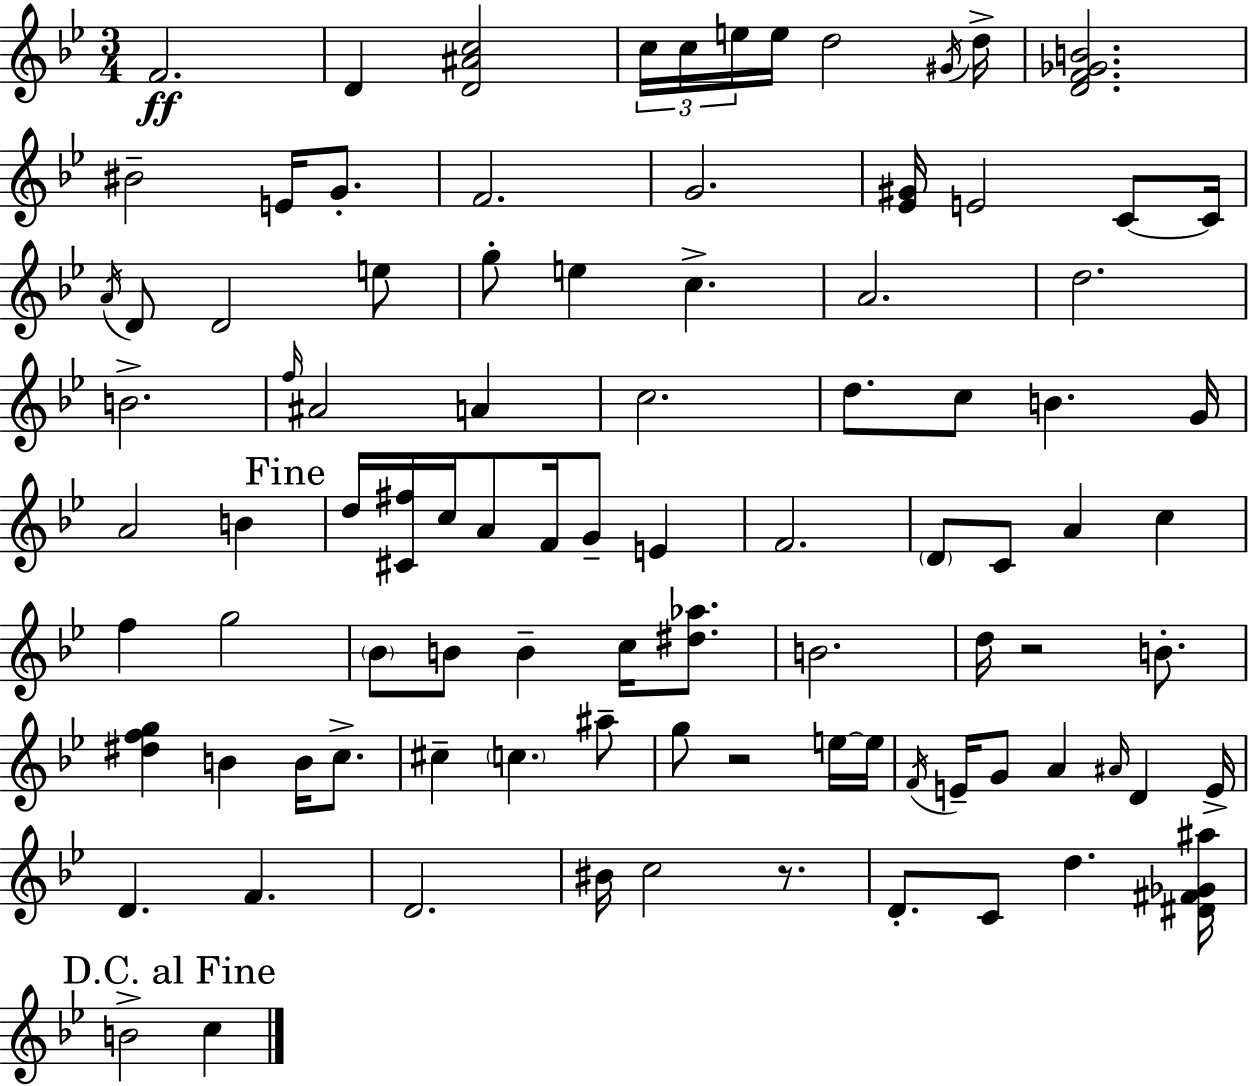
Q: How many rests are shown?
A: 3